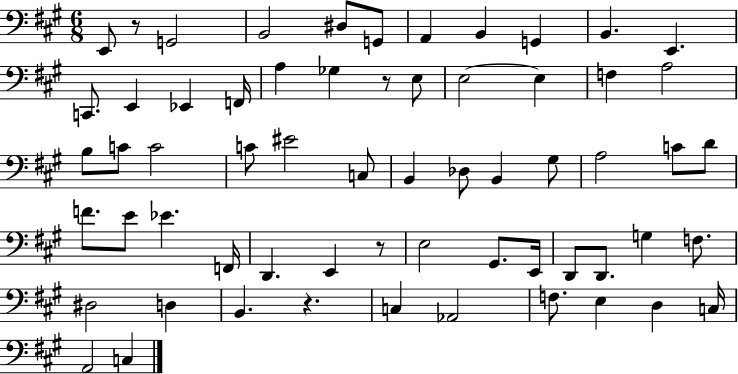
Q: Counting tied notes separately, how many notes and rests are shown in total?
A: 62